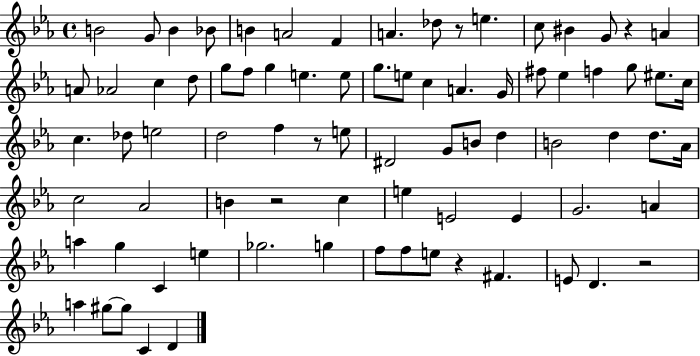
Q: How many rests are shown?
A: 6